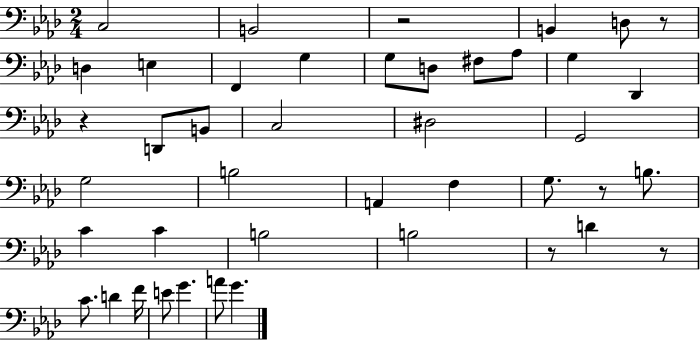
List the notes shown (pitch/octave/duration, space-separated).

C3/h B2/h R/h B2/q D3/e R/e D3/q E3/q F2/q G3/q G3/e D3/e F#3/e Ab3/e G3/q Db2/q R/q D2/e B2/e C3/h D#3/h G2/h G3/h B3/h A2/q F3/q G3/e. R/e B3/e. C4/q C4/q B3/h B3/h R/e D4/q R/e C4/e. D4/q F4/s E4/e G4/q. A4/e G4/q.